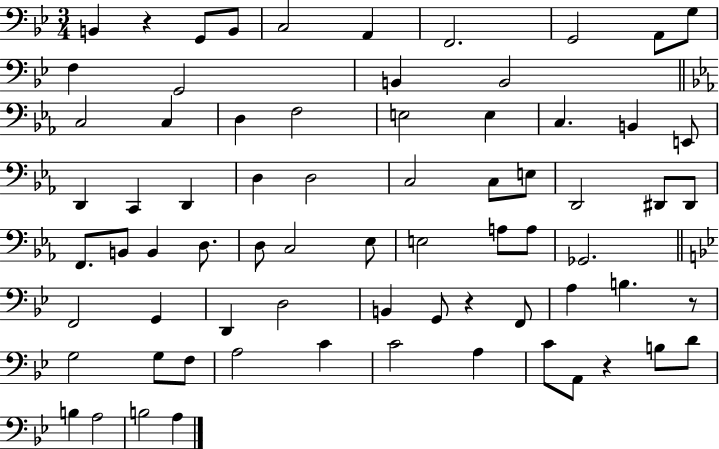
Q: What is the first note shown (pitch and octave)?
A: B2